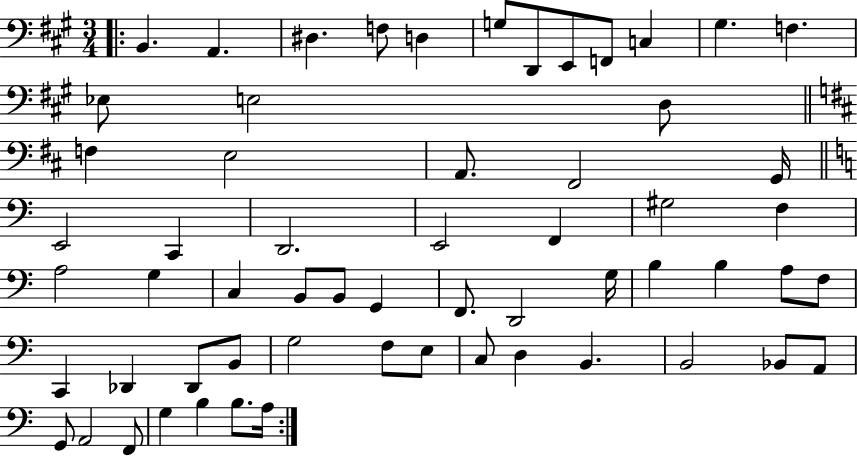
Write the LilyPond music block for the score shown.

{
  \clef bass
  \numericTimeSignature
  \time 3/4
  \key a \major
  \repeat volta 2 { \bar ".|:" b,4. a,4. | dis4. f8 d4 | g8 d,8 e,8 f,8 c4 | gis4. f4. | \break ees8 e2 d8 | \bar "||" \break \key d \major f4 e2 | a,8. fis,2 g,16 | \bar "||" \break \key c \major e,2 c,4 | d,2. | e,2 f,4 | gis2 f4 | \break a2 g4 | c4 b,8 b,8 g,4 | f,8. d,2 g16 | b4 b4 a8 f8 | \break c,4 des,4 des,8 b,8 | g2 f8 e8 | c8 d4 b,4. | b,2 bes,8 a,8 | \break g,8 a,2 f,8 | g4 b4 b8. a16 | }
}